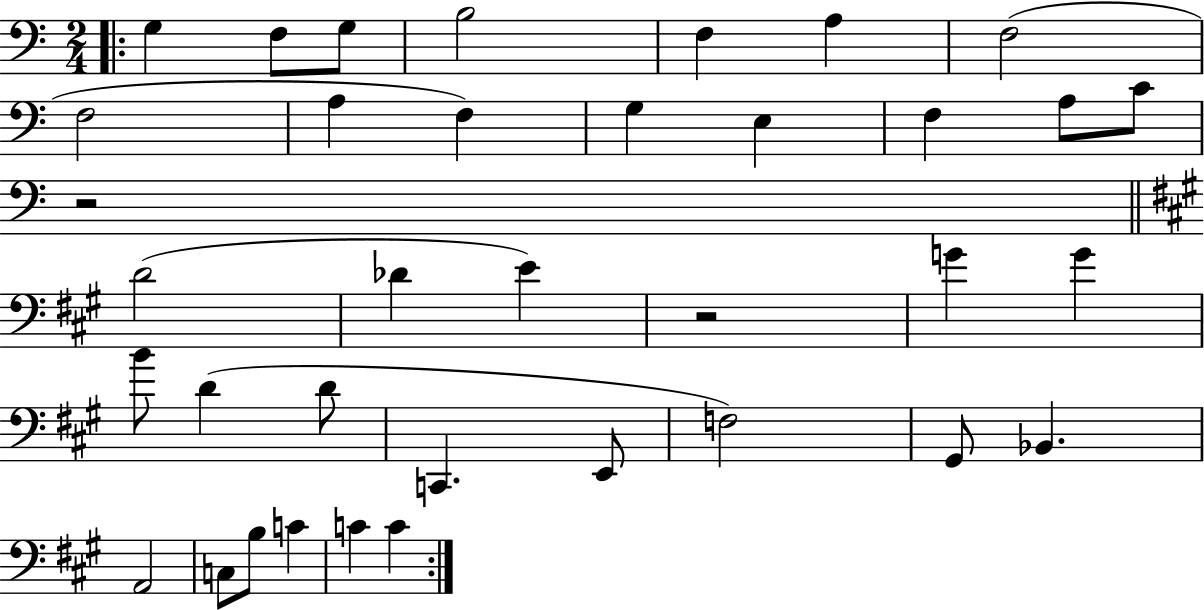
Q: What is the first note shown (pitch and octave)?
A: G3